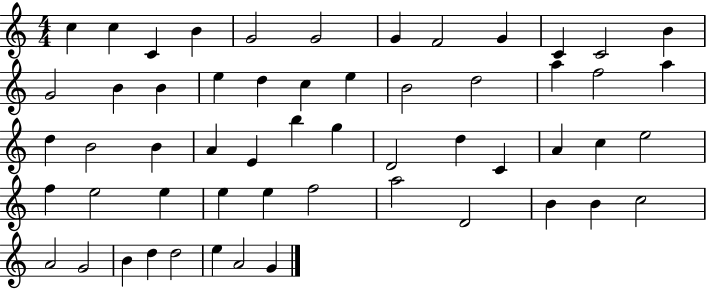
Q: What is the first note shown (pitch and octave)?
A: C5